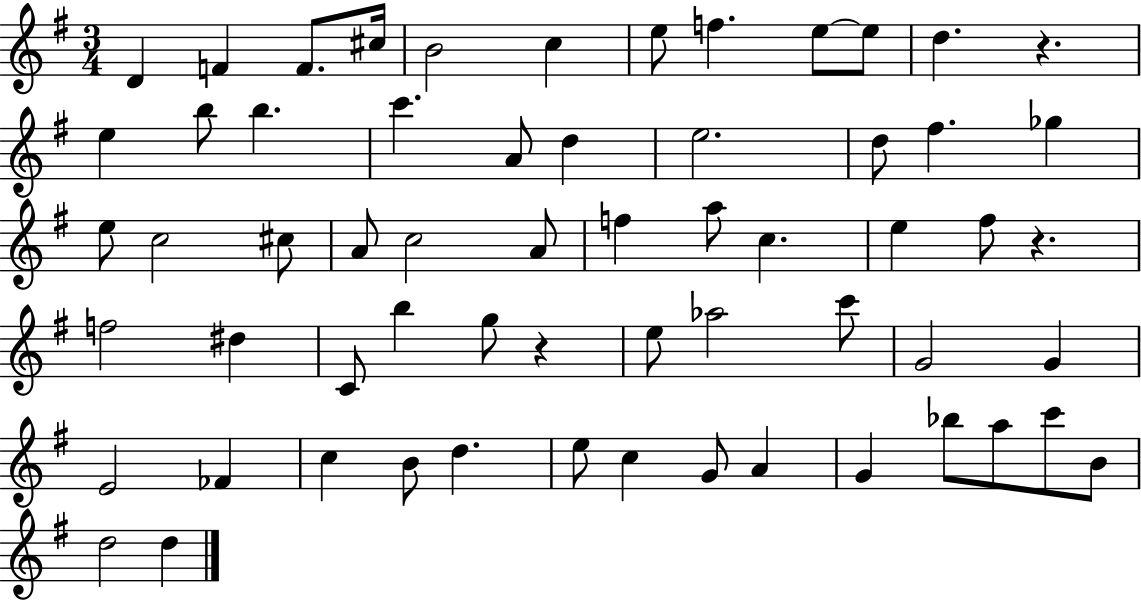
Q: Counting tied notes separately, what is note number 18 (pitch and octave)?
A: E5